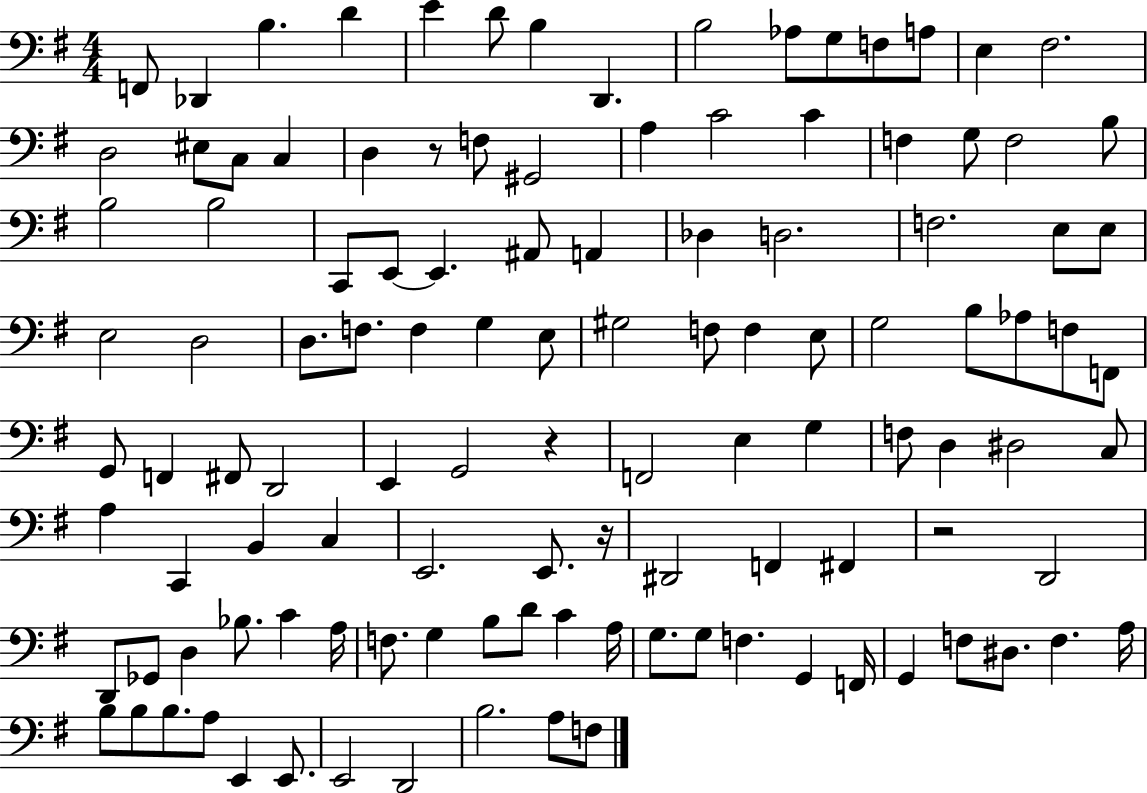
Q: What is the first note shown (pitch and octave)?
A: F2